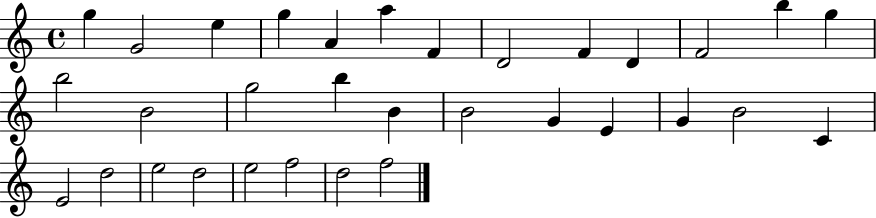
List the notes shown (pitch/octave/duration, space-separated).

G5/q G4/h E5/q G5/q A4/q A5/q F4/q D4/h F4/q D4/q F4/h B5/q G5/q B5/h B4/h G5/h B5/q B4/q B4/h G4/q E4/q G4/q B4/h C4/q E4/h D5/h E5/h D5/h E5/h F5/h D5/h F5/h